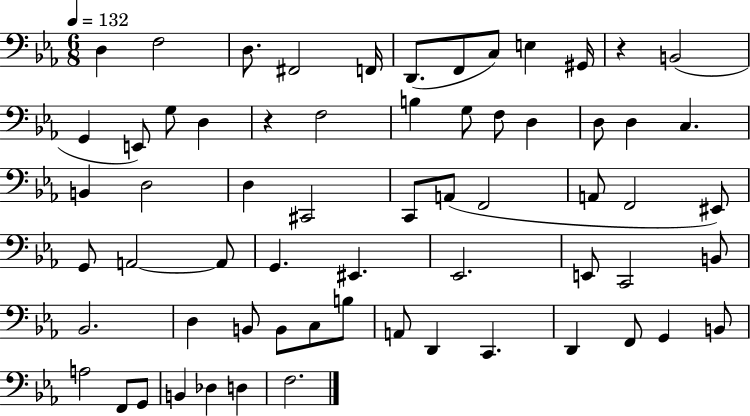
D3/q F3/h D3/e. F#2/h F2/s D2/e. F2/e C3/e E3/q G#2/s R/q B2/h G2/q E2/e G3/e D3/q R/q F3/h B3/q G3/e F3/e D3/q D3/e D3/q C3/q. B2/q D3/h D3/q C#2/h C2/e A2/e F2/h A2/e F2/h E#2/e G2/e A2/h A2/e G2/q. E#2/q. Eb2/h. E2/e C2/h B2/e Bb2/h. D3/q B2/e B2/e C3/e B3/e A2/e D2/q C2/q. D2/q F2/e G2/q B2/e A3/h F2/e G2/e B2/q Db3/q D3/q F3/h.